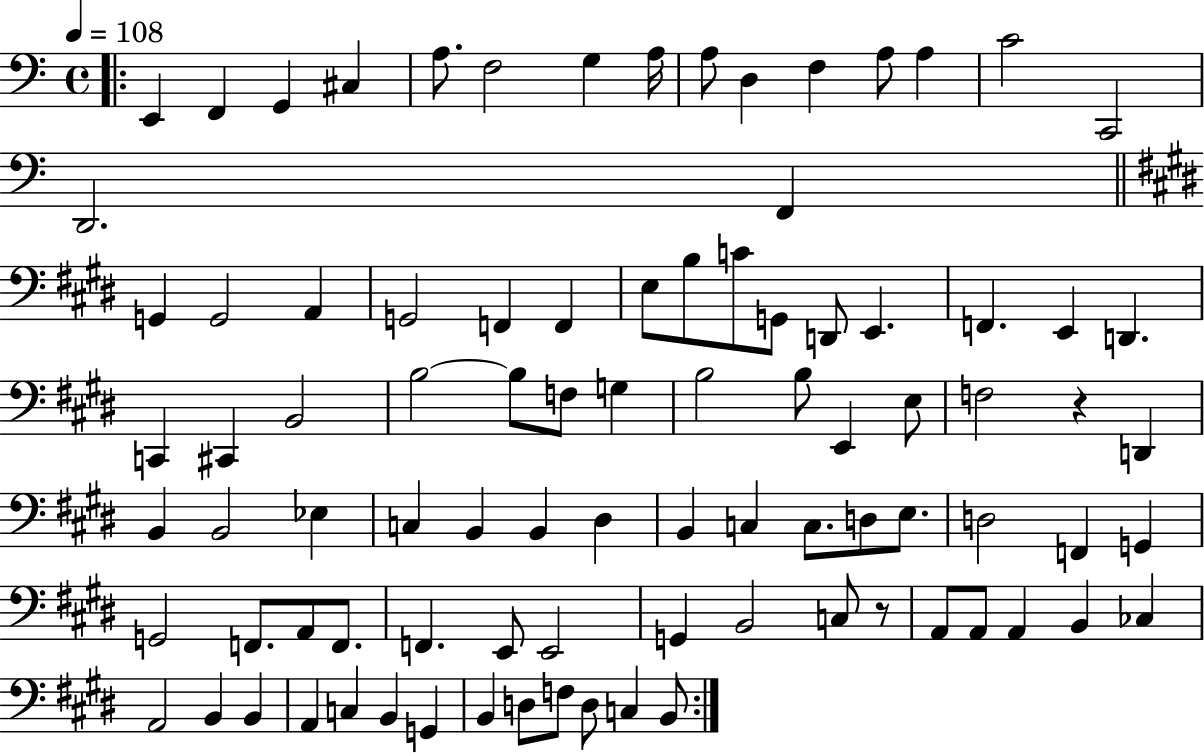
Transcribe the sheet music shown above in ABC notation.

X:1
T:
M:C
L:1/8
Q:1/4=108
K:C clef=bass
|: E,,2 F,,2 G,,2 ^C,2 | A,3/2 F,4 G,2 A,/2 | A, D,2 F,2 A, A,2 | C4 C,,4 |
D,,6 F,,2 ||
K:E clef=bass
=G,,2 =G,,4 A,,2 | =G,,4 =F,,2 =F,,2 | E, B, =C =G,, =D,, E,,3 | =F,,3 E,,2 =D,,3 |
=C,,2 ^C,,2 B,,4 | B,4- B, =F, =G,2 | B,4 B, E,,2 E, | =F,4 z2 =D,,2 |
B,,2 B,,4 _E,2 | =C,2 B,,2 B,,2 D,2 | B,,2 =C,2 =C,3/2 =D, E,3/2 | =D,4 =F,,2 =G,,2 |
=G,,4 =F,,3/2 A,, =F,,3/2 | =F,,3 E,, E,,4 | =G,,2 B,,4 =C, z | A,, A,, A,,2 B,,2 _C,2 |
A,,4 B,,2 B,,2 | A,,2 =C,2 B,,2 =G,,2 | B,,2 =D, =F, =D, =C,2 B,, :|